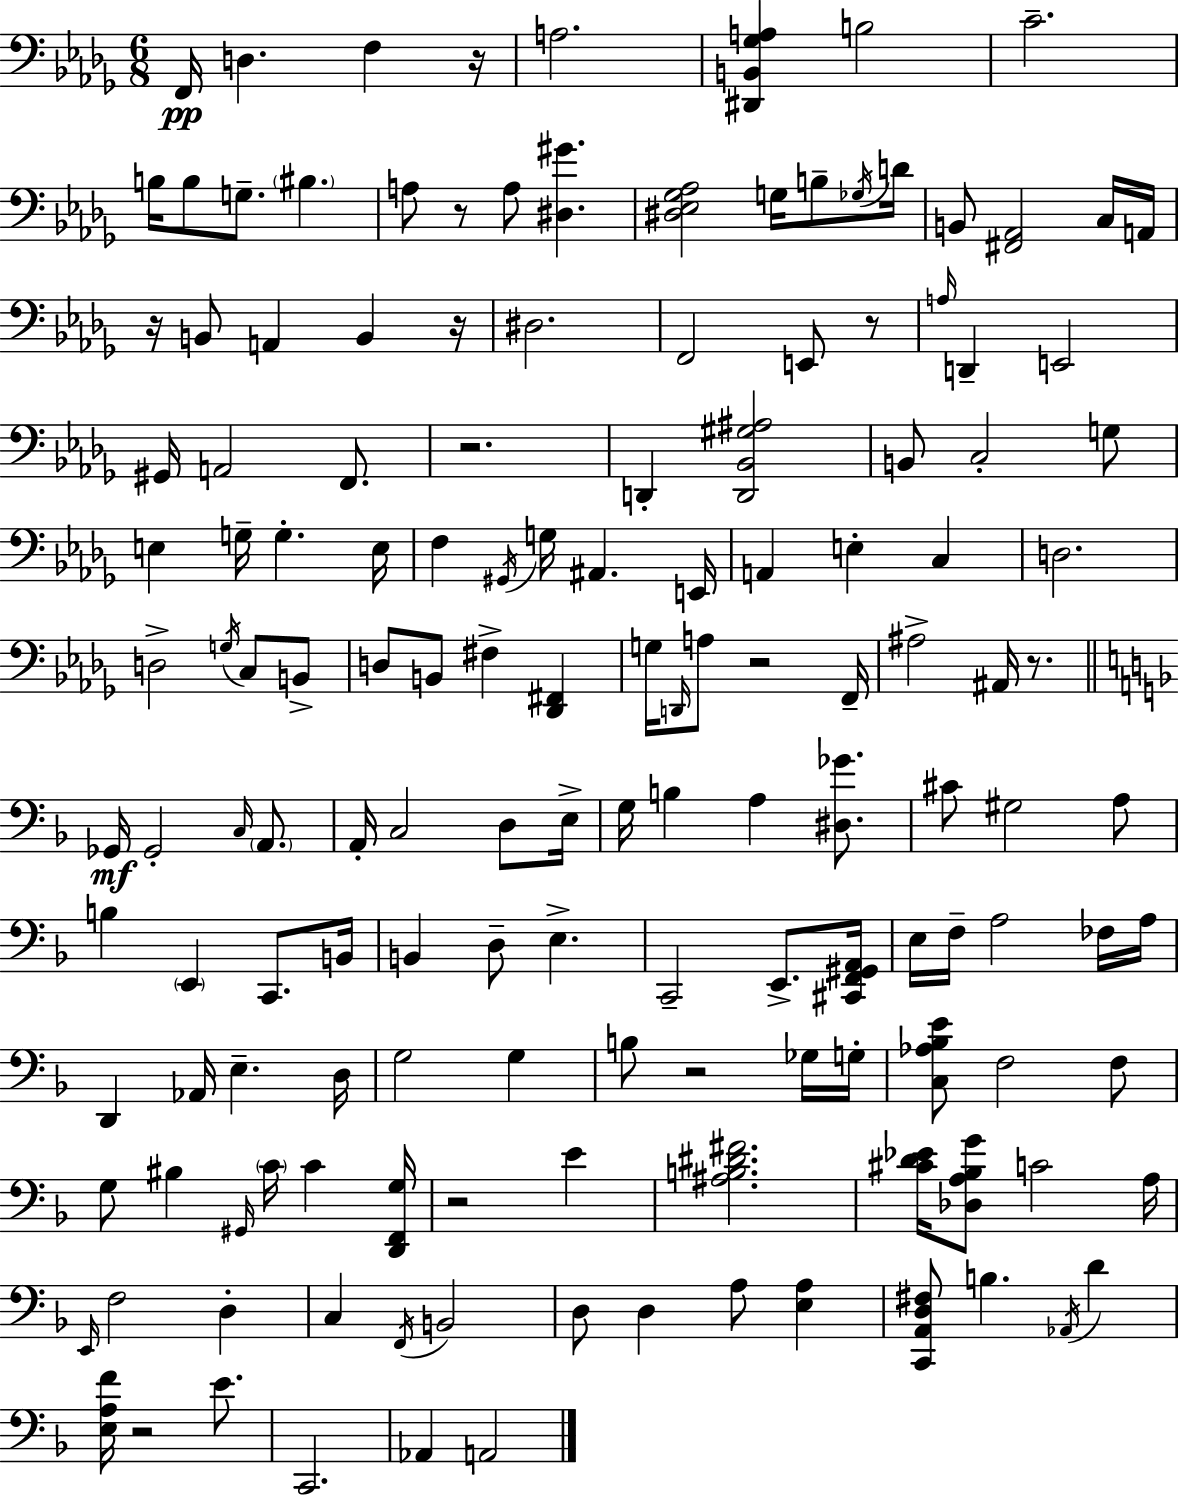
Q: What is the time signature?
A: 6/8